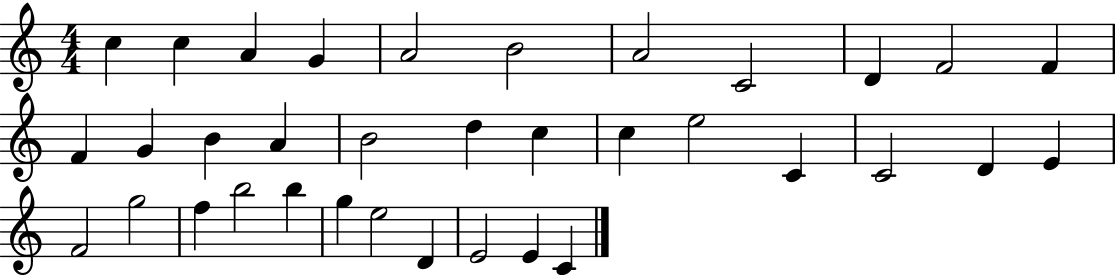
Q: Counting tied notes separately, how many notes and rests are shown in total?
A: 35